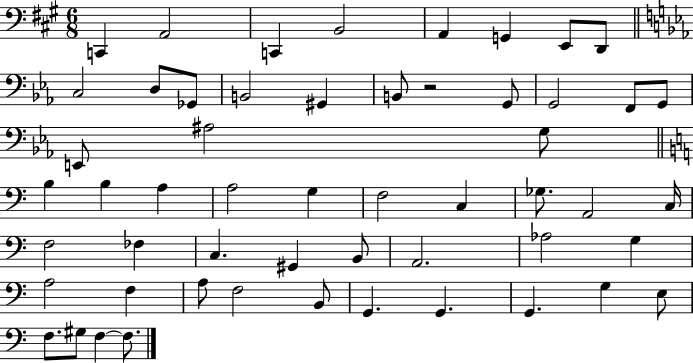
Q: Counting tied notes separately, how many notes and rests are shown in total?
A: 54